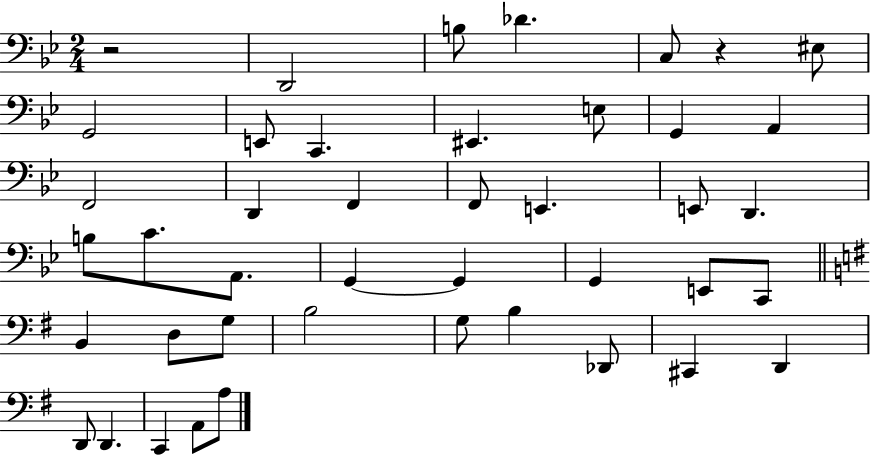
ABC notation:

X:1
T:
M:2/4
L:1/8
K:Bb clef=bass
z4 | D,,4 | =B, _D3 | C, z2 ^E, |
G,,4 | =E,, C,,3 | ^E,,3 =E, | G,,2 A,,2 |
F,,4 | D,,2 F,,2 | F,, =E,,3 | =E,, D,,3 |
=B, C3/2 A,,3/2 | G,,2- G,,2 | G,,2 =E,, C,, ||
K:Em clef=bass
B,,2 D, G, | B,4 | G, B,2 _D,, | ^C,,2 D,,2 |
D,, D,,3 | C,,2 A,, A, |]